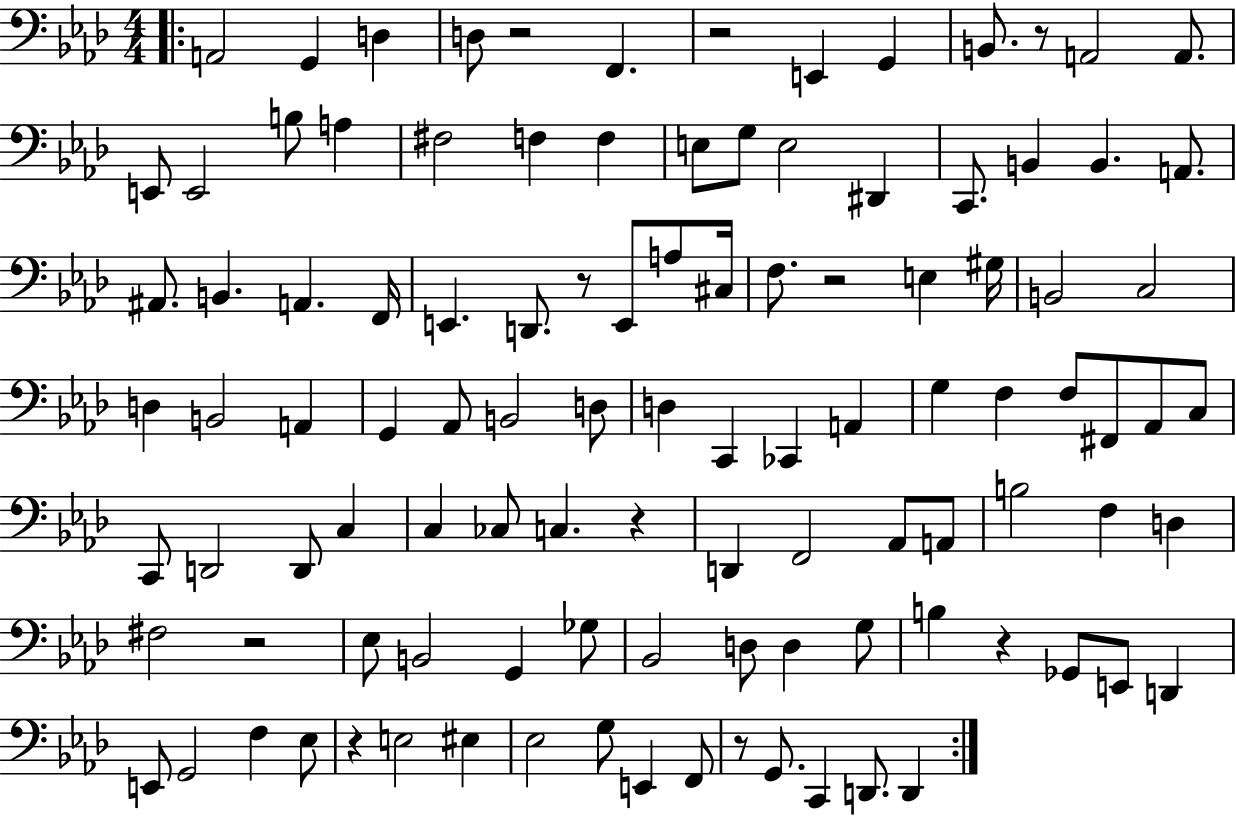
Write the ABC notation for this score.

X:1
T:
M:4/4
L:1/8
K:Ab clef=bass
|: =A,,4 G,,2 =D,2 | =D, z4 F,,3 | z4 =E,,2 G,,2 | =B,,3/2 z =A,,4 =A,,3/2 |
=E,, =E,,4 =B, =A,2 | ^F,4 =F,2 =F,2 | =E, G, =E,4 ^D,,2 | C,,3/2 =B,,2 =B,,3 =A,,3/2 |
^A,,3/2 =B,,3 =A,,3 F,,/2 | =E,,3 =D,,3/2 z =E,, =A, ^C,/2 | F,3/2 z4 =E,2 ^G,/2 | =B,,4 C,4 |
=D,2 =B,,4 =A,,2 | G,,2 A,, =B,,4 =D, | =D,2 C,,2 _C,,2 =A,,2 | G,2 F,2 F, ^F,, A,, C, |
C,, =D,,4 =D,, C,2 | C,2 _C, =C,3 z2 | =D,,2 F,,4 A,, =A,, | =B,4 F,2 =D,2 |
^F,4 z4 | E, =B,,4 G,,2 _G, | B,,4 =D, =D,2 G, | =B,2 z2 _G,, =E,, =D,,2 |
=E,, G,,4 F,2 _E, | z2 =E,4 ^E,2 | E,4 G, =E,,2 F,, | z G,,3/2 C,,2 =D,,3/2 =D,,2 :|